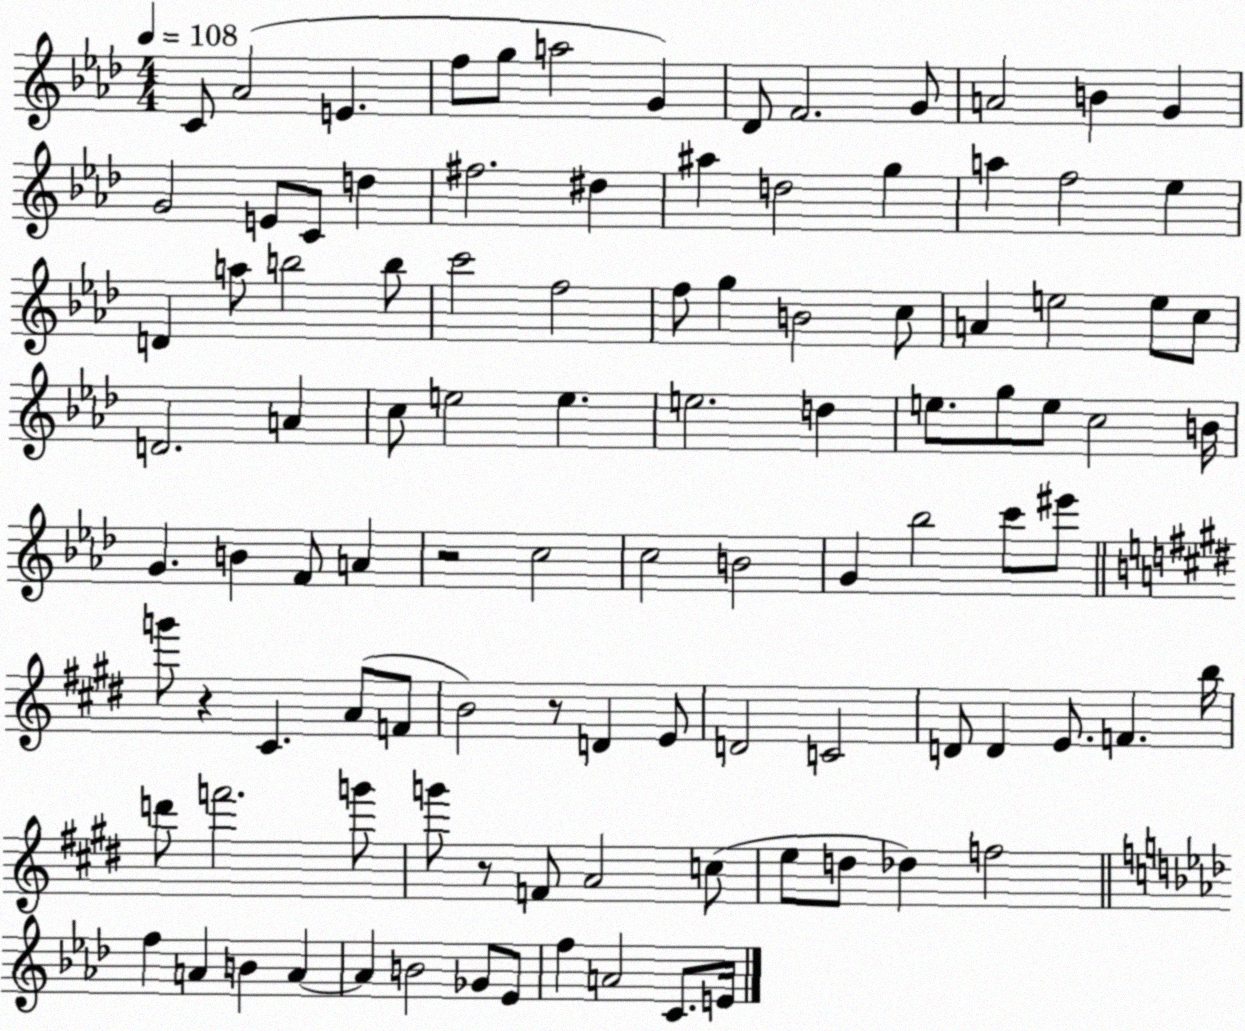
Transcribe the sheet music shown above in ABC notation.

X:1
T:
M:4/4
L:1/8
Q:1/4=108
K:Ab
C (A4 =E3 | f g =a4 G2) | D F6 G | =A4 =B2 G2 |
G4 =E C =d2 | ^f6 ^d2 | ^a2 =d4 g2 | =a2 f4 e2 |
=D2 =a =b4 =b | c'4 f4 | f g2 =B4 c | =A2 =e4 =e c |
=D6 =A2 | c =e4 =e3 | =e6 =d2 | =e3/2 g =e c4 =B/2 |
G3 =B2 F =A2 | z4 c4 | c4 =B4 | G2 b4 c' ^e' ||
K:E
=g' z2 C3 (A =F | B4) z =D2 E | =D4 =C4 | =D =D2 E3/2 =F3 b/2 |
=d' =f'6 =g' | =g' z =F A4 (=c | e =d _d2) =f4 ||
K:Ab
f2 =A2 =B2 =A2- | =A2 =B4 _G E | f2 =A4 C3/2 =E/2 |]